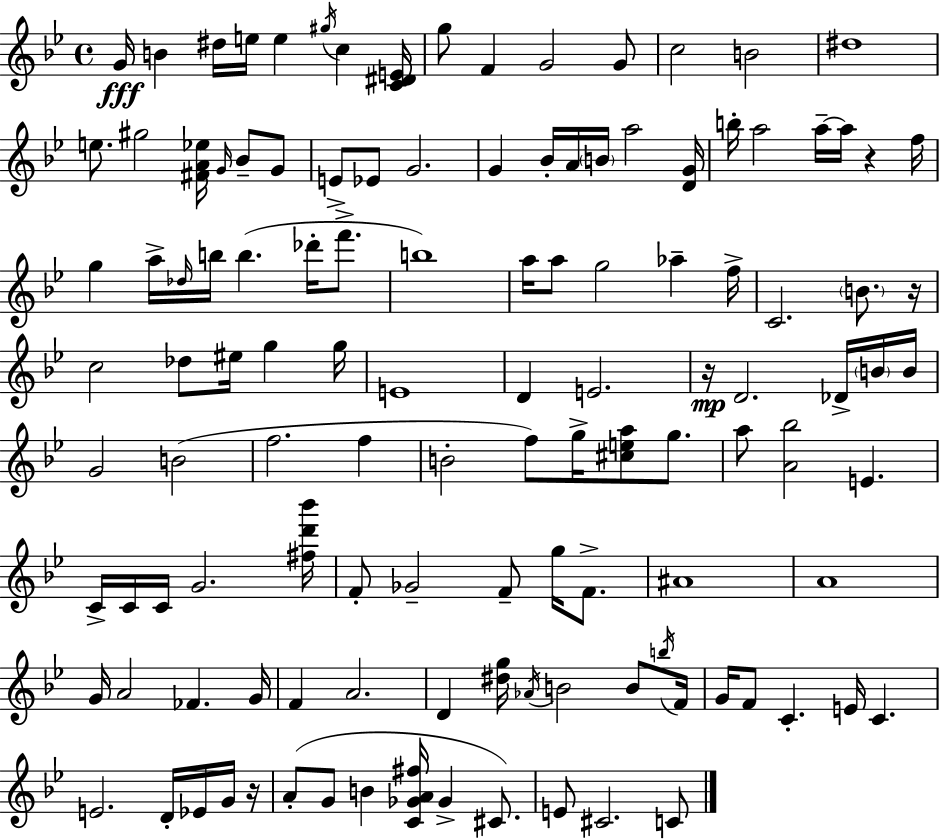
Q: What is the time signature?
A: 4/4